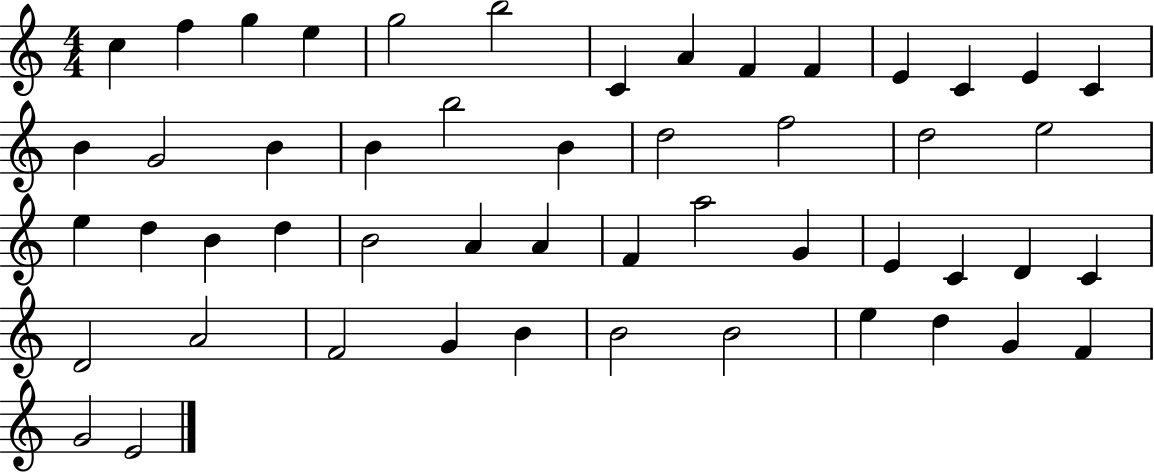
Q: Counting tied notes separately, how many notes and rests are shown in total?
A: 51